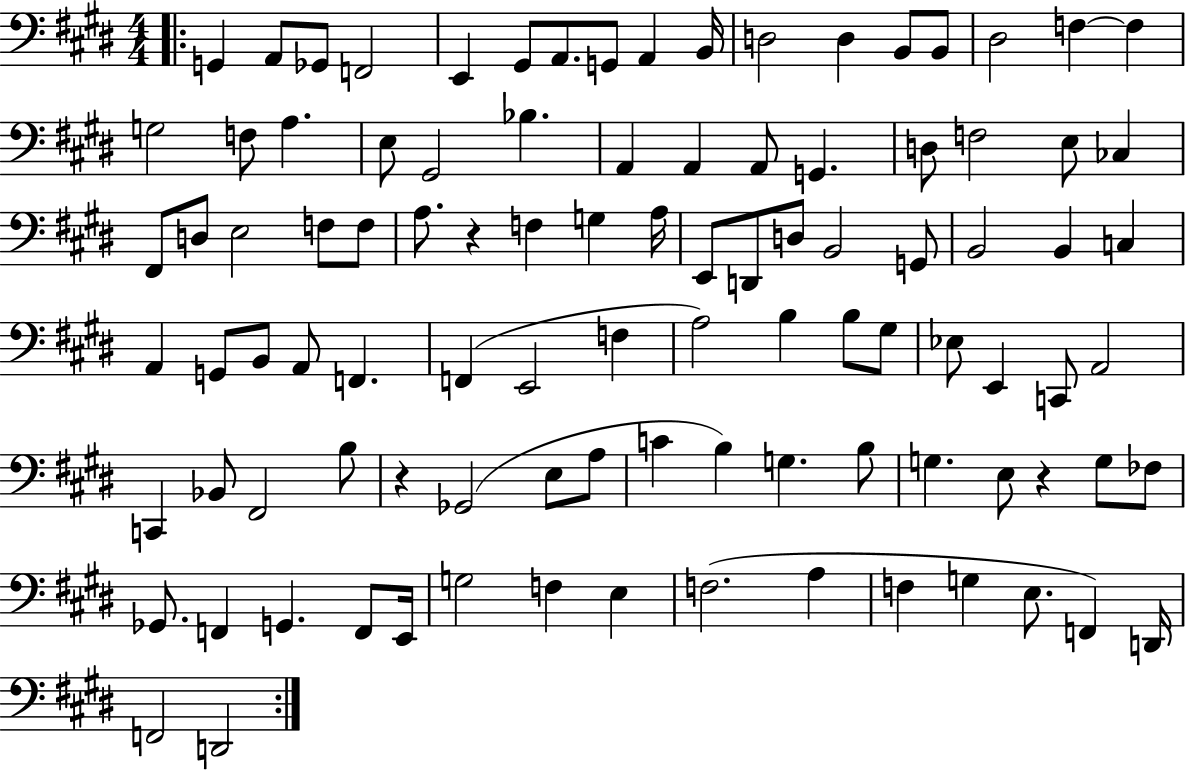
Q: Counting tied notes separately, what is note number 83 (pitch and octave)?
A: F2